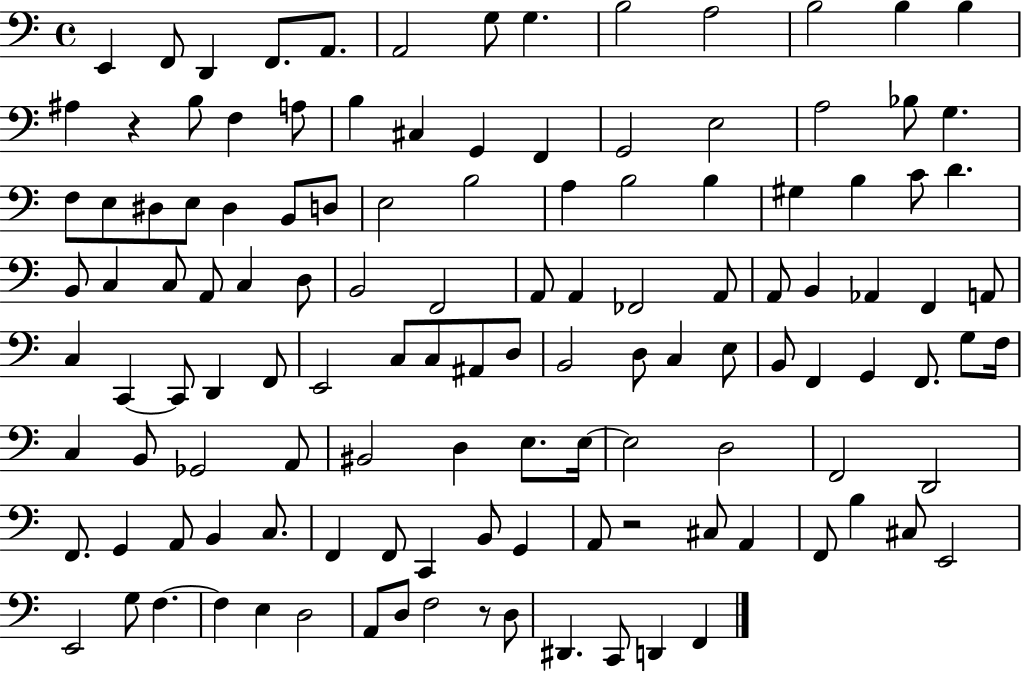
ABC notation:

X:1
T:
M:C
L:1/8
K:C clef=bass
E,,2 F,, D,,2 F,,3/2 A,,3/2 | A,,4 G, G,3 | B,4 A,4 | B,4 B,2 B,2 |
^A,2 z2 B, F,2 =A, | B,2 ^C,2 G,,2 F,,2 | G,,4 E,4 | A,4 _B, G,3 |
F, E, ^D, E, ^D,2 B,, =D, | E,4 B,4 | A,2 B,4 B,2 | ^G,2 B,2 C D3 |
B,, C,2 C, A,, C,2 D, | B,,4 F,,4 | A,, A,,2 _F,,4 A,, | A,, B,,2 _A,,2 F,,2 =A,, |
C,2 C,,2- C,, D,,2 F,, | E,,4 C, C, ^A,, D, | B,,4 D, C,2 E, | B,, F,,2 G,,2 F,,3/2 G, F,/2 |
C,2 B,, _G,,4 A,, | ^B,,4 D,2 E,3/2 E,/2- | E,4 D,4 | F,,4 D,,4 |
F,,3/2 G,,2 A,, B,,2 C,3/2 | F,,2 F,, C,,2 B,, G,,2 | A,, z4 ^C, A,,2 | F,, B,2 ^C, E,,4 |
E,,4 G, F,3- | F,2 E,2 D,4 | A,, D, F,4 z D, | ^D,,3 C,, =D,,2 F,,2 |]